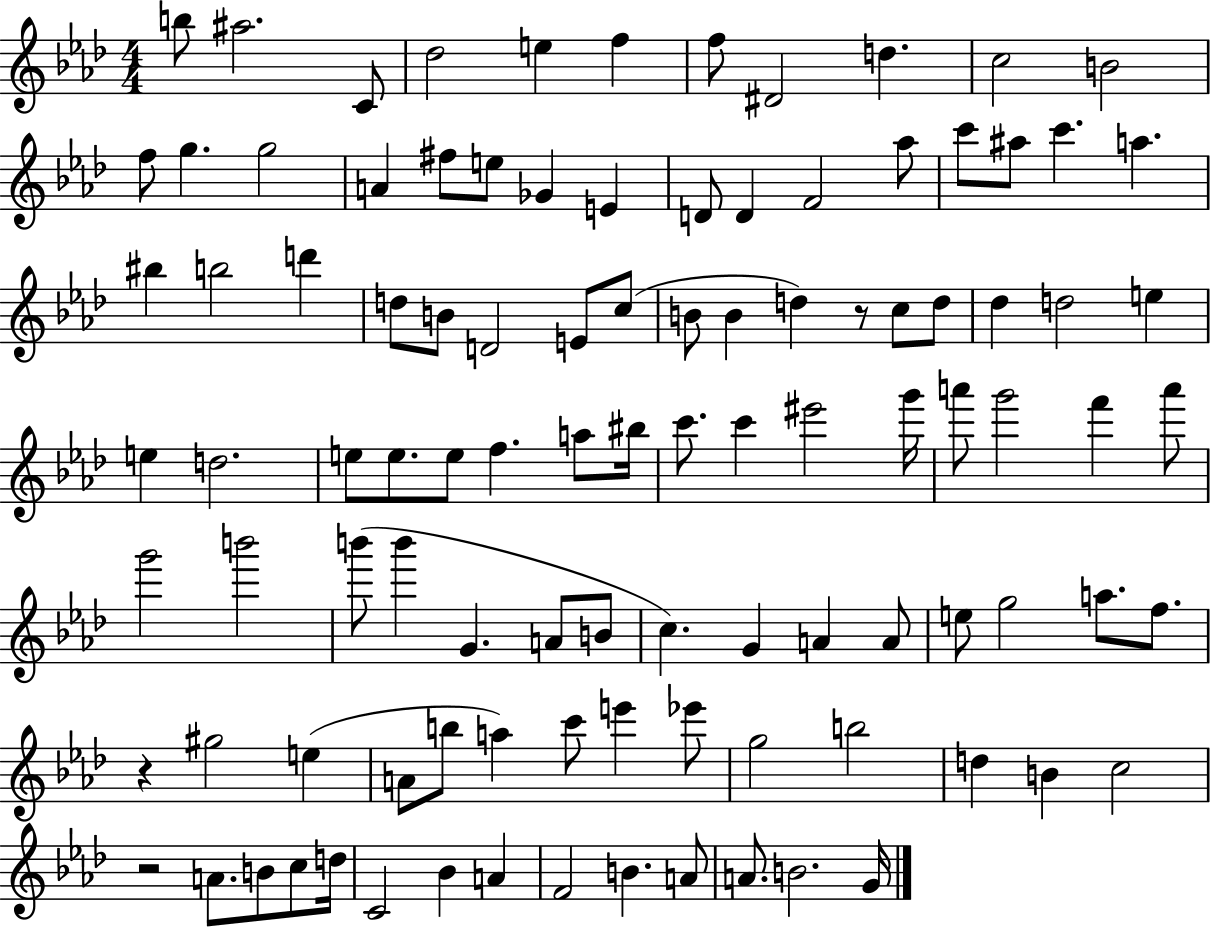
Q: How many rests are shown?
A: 3